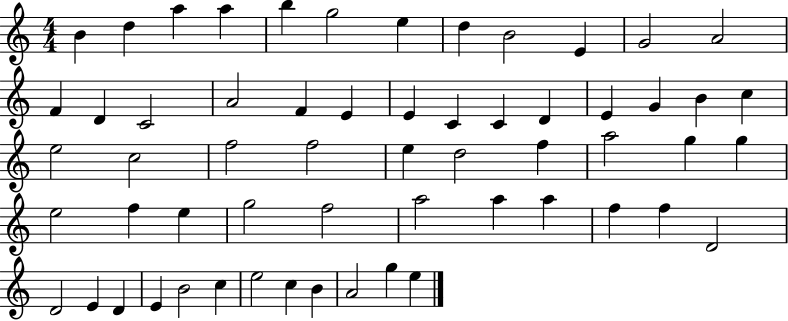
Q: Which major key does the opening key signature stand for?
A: C major